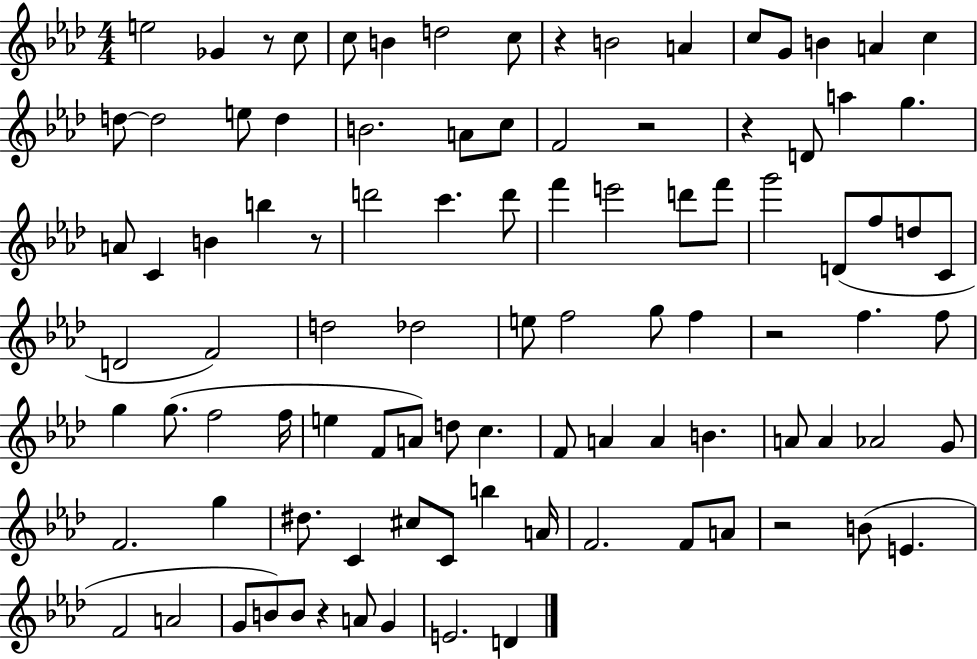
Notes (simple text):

E5/h Gb4/q R/e C5/e C5/e B4/q D5/h C5/e R/q B4/h A4/q C5/e G4/e B4/q A4/q C5/q D5/e D5/h E5/e D5/q B4/h. A4/e C5/e F4/h R/h R/q D4/e A5/q G5/q. A4/e C4/q B4/q B5/q R/e D6/h C6/q. D6/e F6/q E6/h D6/e F6/e G6/h D4/e F5/e D5/e C4/e D4/h F4/h D5/h Db5/h E5/e F5/h G5/e F5/q R/h F5/q. F5/e G5/q G5/e. F5/h F5/s E5/q F4/e A4/e D5/e C5/q. F4/e A4/q A4/q B4/q. A4/e A4/q Ab4/h G4/e F4/h. G5/q D#5/e. C4/q C#5/e C4/e B5/q A4/s F4/h. F4/e A4/e R/h B4/e E4/q. F4/h A4/h G4/e B4/e B4/e R/q A4/e G4/q E4/h. D4/q